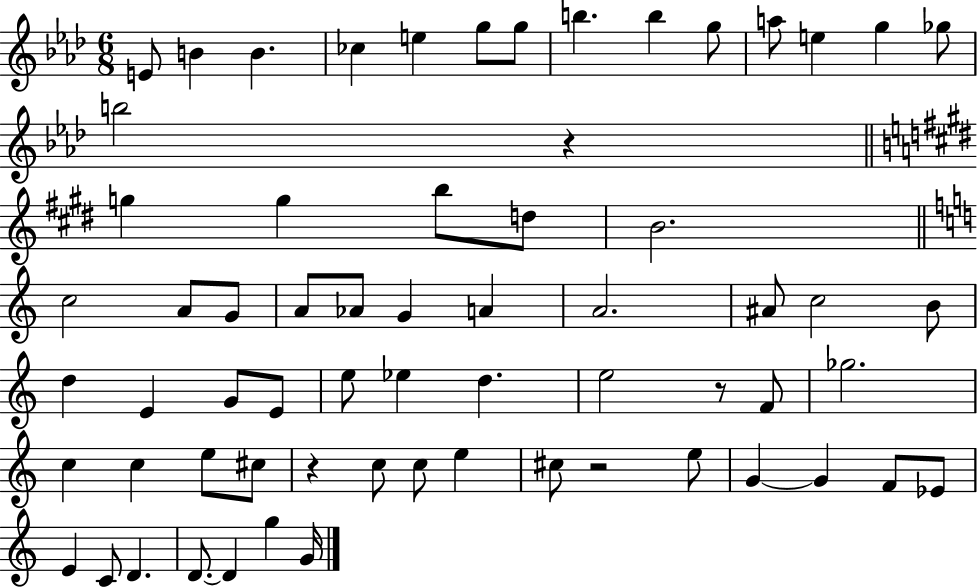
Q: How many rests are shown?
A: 4